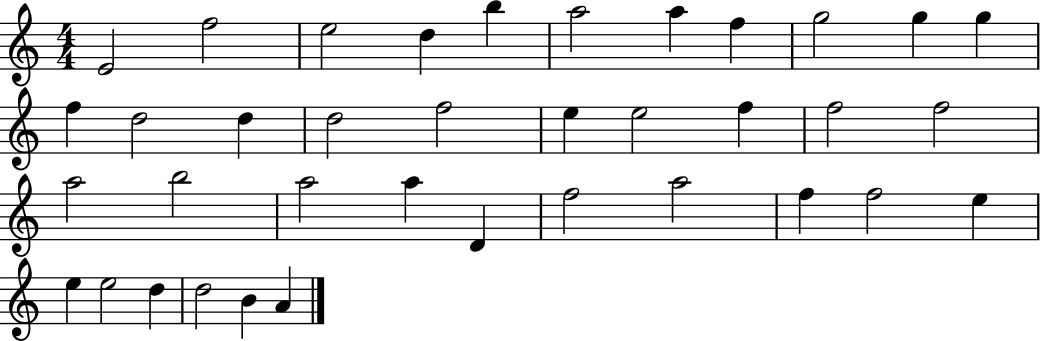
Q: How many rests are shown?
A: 0